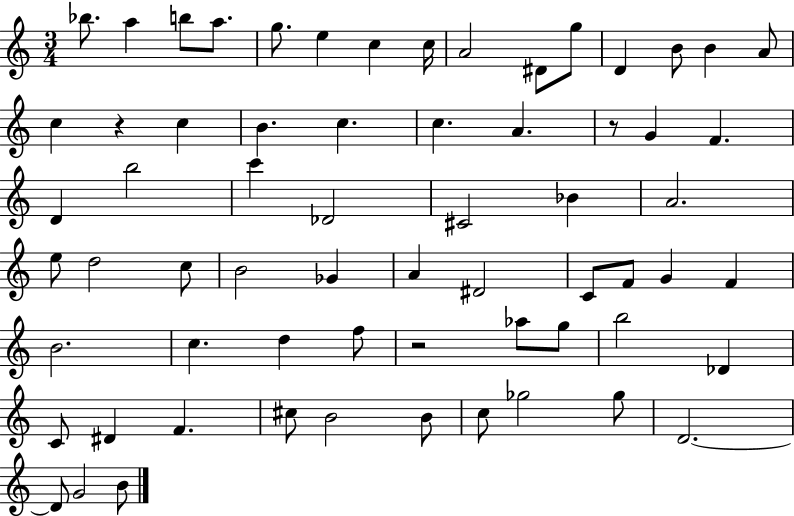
X:1
T:
M:3/4
L:1/8
K:C
_b3/2 a2 =b a3/2 | g3/2 e2 c2 c/2 | A4 ^D g | D2 B B2 A |
c2 z2 c2 | B3 c3 | c3 A3 | z G2 F3 |
D2 b4 | c'2 _D4 | ^C4 _B2 | A6 |
e d4 c | B4 _G2 | A2 ^D4 | C F G2 F2 |
B6 | c3 d2 f | z4 _a g | b4 _D2 |
C ^D2 F3 | ^c B4 B | c _g4 _g | D6- |
D G4 B |]